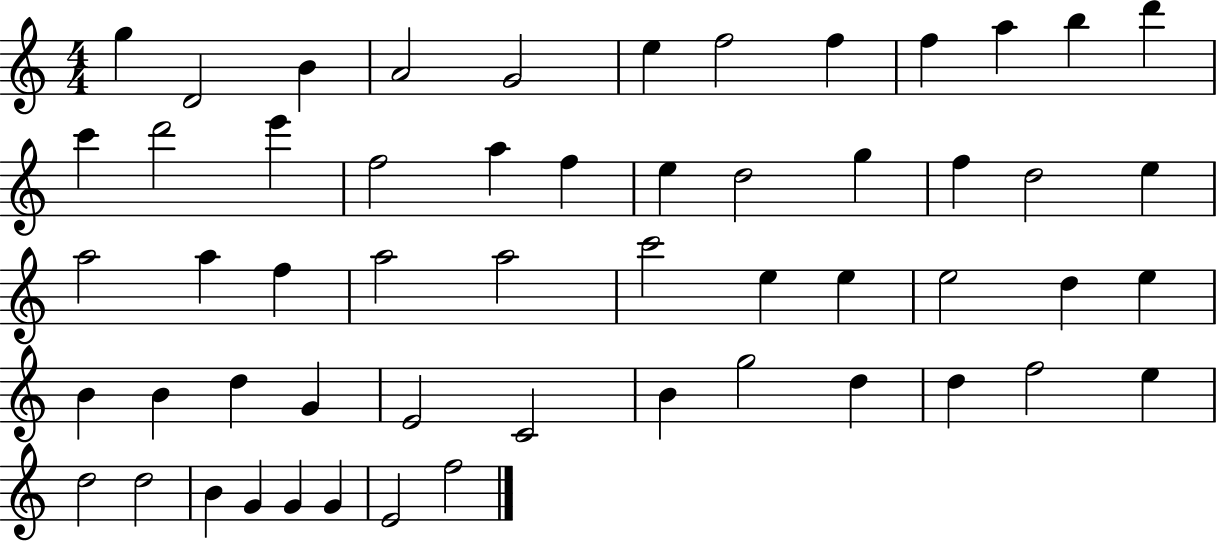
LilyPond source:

{
  \clef treble
  \numericTimeSignature
  \time 4/4
  \key c \major
  g''4 d'2 b'4 | a'2 g'2 | e''4 f''2 f''4 | f''4 a''4 b''4 d'''4 | \break c'''4 d'''2 e'''4 | f''2 a''4 f''4 | e''4 d''2 g''4 | f''4 d''2 e''4 | \break a''2 a''4 f''4 | a''2 a''2 | c'''2 e''4 e''4 | e''2 d''4 e''4 | \break b'4 b'4 d''4 g'4 | e'2 c'2 | b'4 g''2 d''4 | d''4 f''2 e''4 | \break d''2 d''2 | b'4 g'4 g'4 g'4 | e'2 f''2 | \bar "|."
}